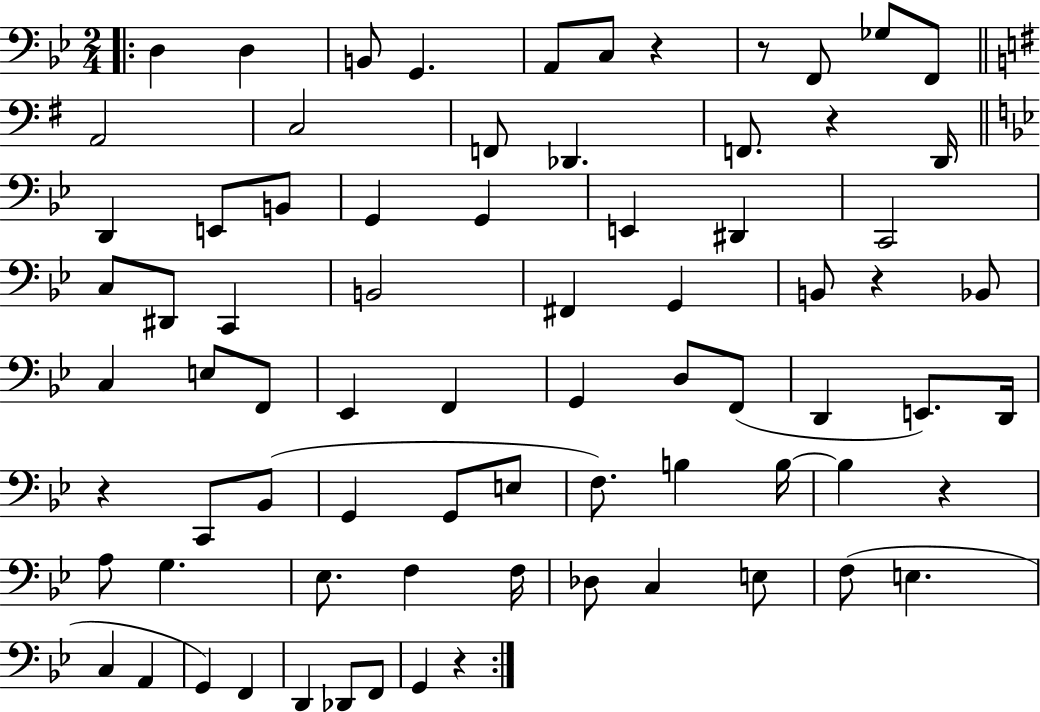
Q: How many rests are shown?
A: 7